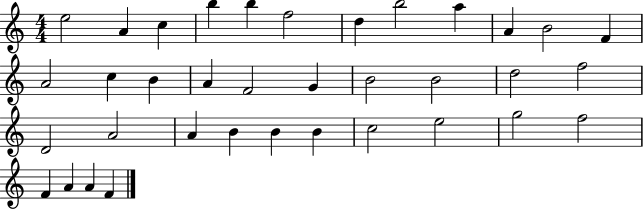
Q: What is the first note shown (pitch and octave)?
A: E5